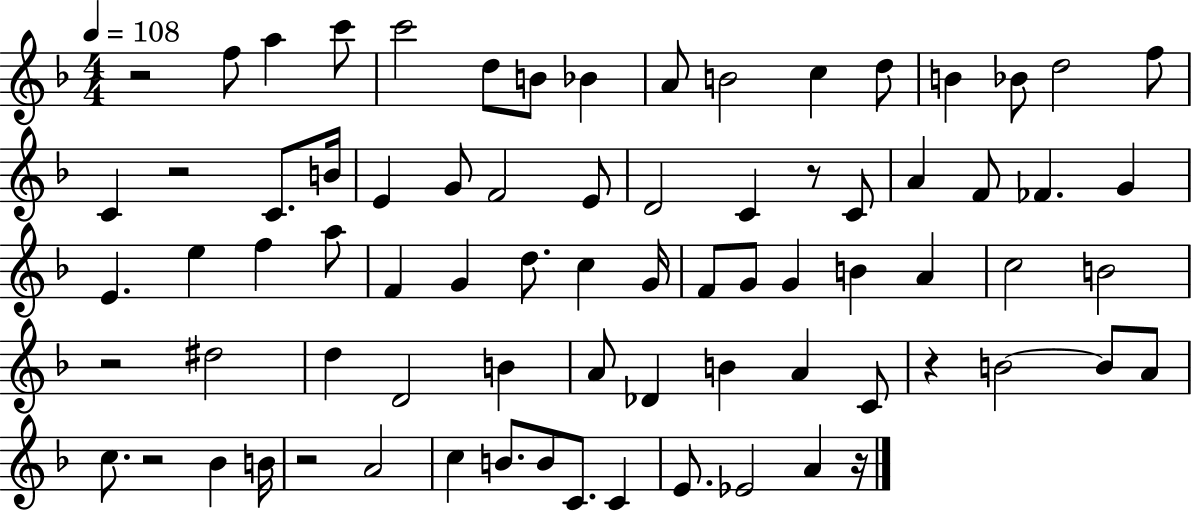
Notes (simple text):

R/h F5/e A5/q C6/e C6/h D5/e B4/e Bb4/q A4/e B4/h C5/q D5/e B4/q Bb4/e D5/h F5/e C4/q R/h C4/e. B4/s E4/q G4/e F4/h E4/e D4/h C4/q R/e C4/e A4/q F4/e Fb4/q. G4/q E4/q. E5/q F5/q A5/e F4/q G4/q D5/e. C5/q G4/s F4/e G4/e G4/q B4/q A4/q C5/h B4/h R/h D#5/h D5/q D4/h B4/q A4/e Db4/q B4/q A4/q C4/e R/q B4/h B4/e A4/e C5/e. R/h Bb4/q B4/s R/h A4/h C5/q B4/e. B4/e C4/e. C4/q E4/e. Eb4/h A4/q R/s